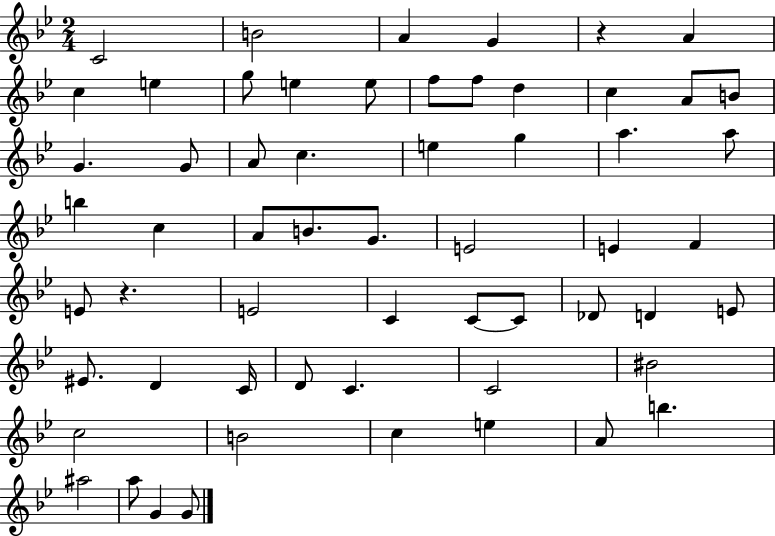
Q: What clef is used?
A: treble